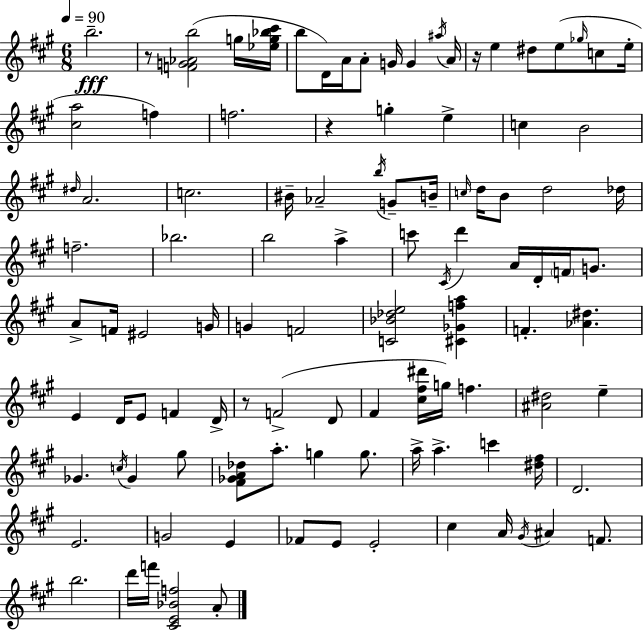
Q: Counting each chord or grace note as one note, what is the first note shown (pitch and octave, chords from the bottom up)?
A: B5